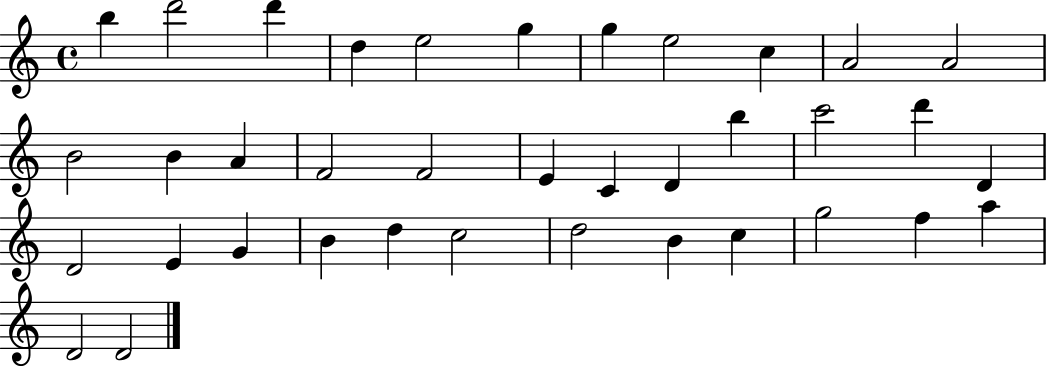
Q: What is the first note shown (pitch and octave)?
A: B5